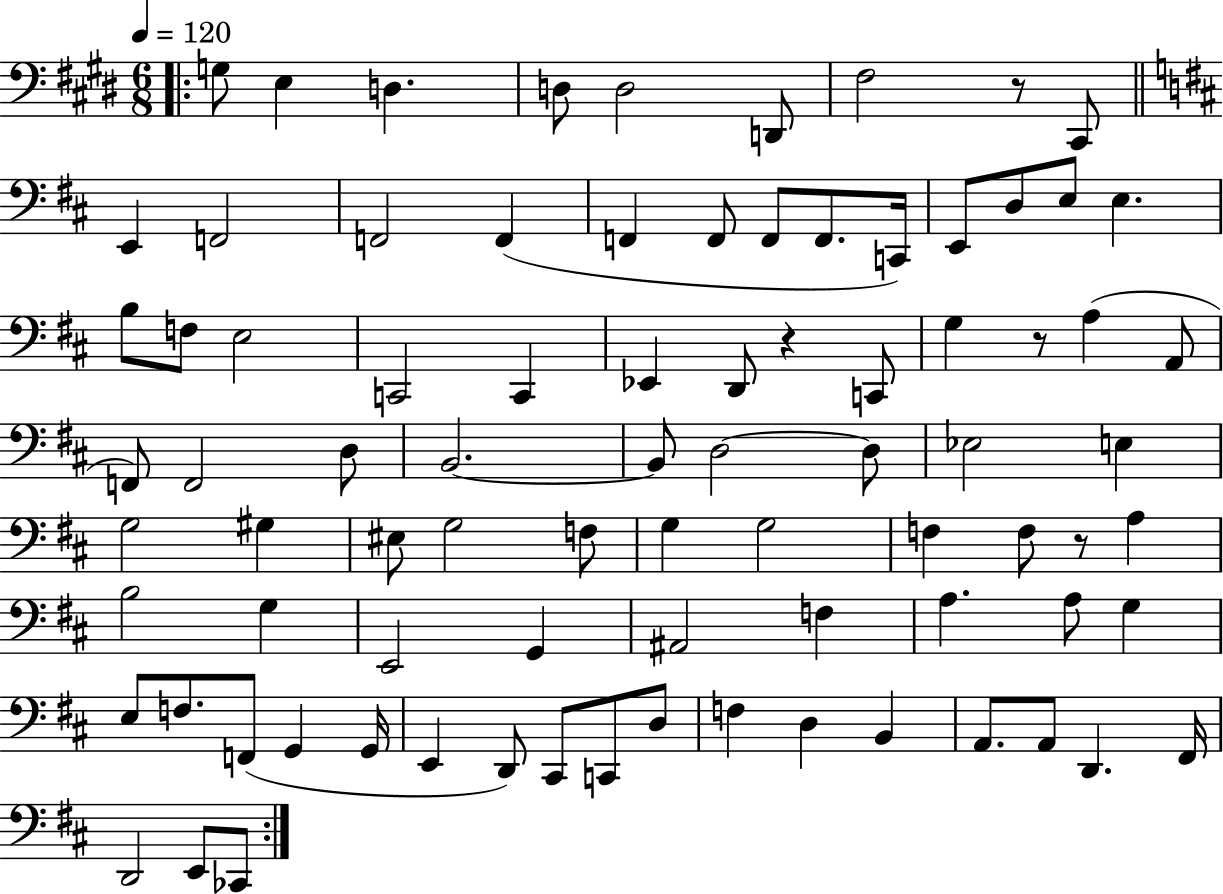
{
  \clef bass
  \numericTimeSignature
  \time 6/8
  \key e \major
  \tempo 4 = 120
  \repeat volta 2 { \bar ".|:" g8 e4 d4. | d8 d2 d,8 | fis2 r8 cis,8 | \bar "||" \break \key d \major e,4 f,2 | f,2 f,4( | f,4 f,8 f,8 f,8. c,16) | e,8 d8 e8 e4. | \break b8 f8 e2 | c,2 c,4 | ees,4 d,8 r4 c,8 | g4 r8 a4( a,8 | \break f,8) f,2 d8 | b,2.~ | b,8 d2~ d8 | ees2 e4 | \break g2 gis4 | eis8 g2 f8 | g4 g2 | f4 f8 r8 a4 | \break b2 g4 | e,2 g,4 | ais,2 f4 | a4. a8 g4 | \break e8 f8. f,8( g,4 g,16 | e,4 d,8) cis,8 c,8 d8 | f4 d4 b,4 | a,8. a,8 d,4. fis,16 | \break d,2 e,8 ces,8 | }
}